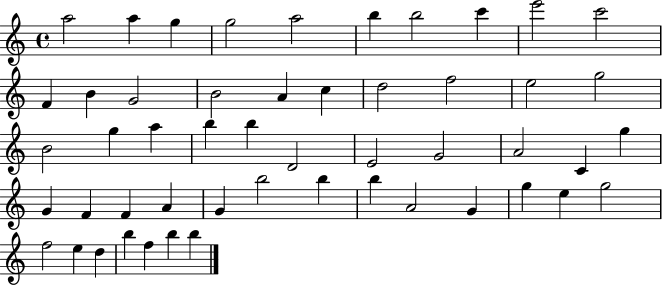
{
  \clef treble
  \time 4/4
  \defaultTimeSignature
  \key c \major
  a''2 a''4 g''4 | g''2 a''2 | b''4 b''2 c'''4 | e'''2 c'''2 | \break f'4 b'4 g'2 | b'2 a'4 c''4 | d''2 f''2 | e''2 g''2 | \break b'2 g''4 a''4 | b''4 b''4 d'2 | e'2 g'2 | a'2 c'4 g''4 | \break g'4 f'4 f'4 a'4 | g'4 b''2 b''4 | b''4 a'2 g'4 | g''4 e''4 g''2 | \break f''2 e''4 d''4 | b''4 f''4 b''4 b''4 | \bar "|."
}